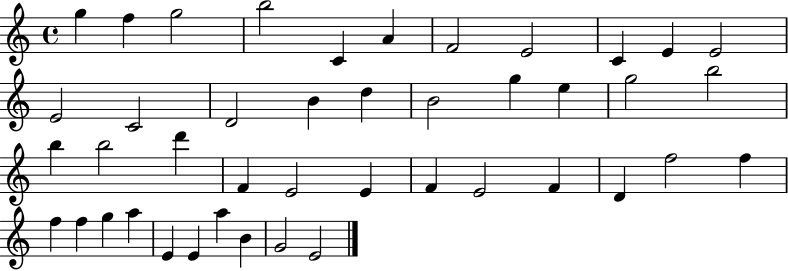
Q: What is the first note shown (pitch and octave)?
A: G5